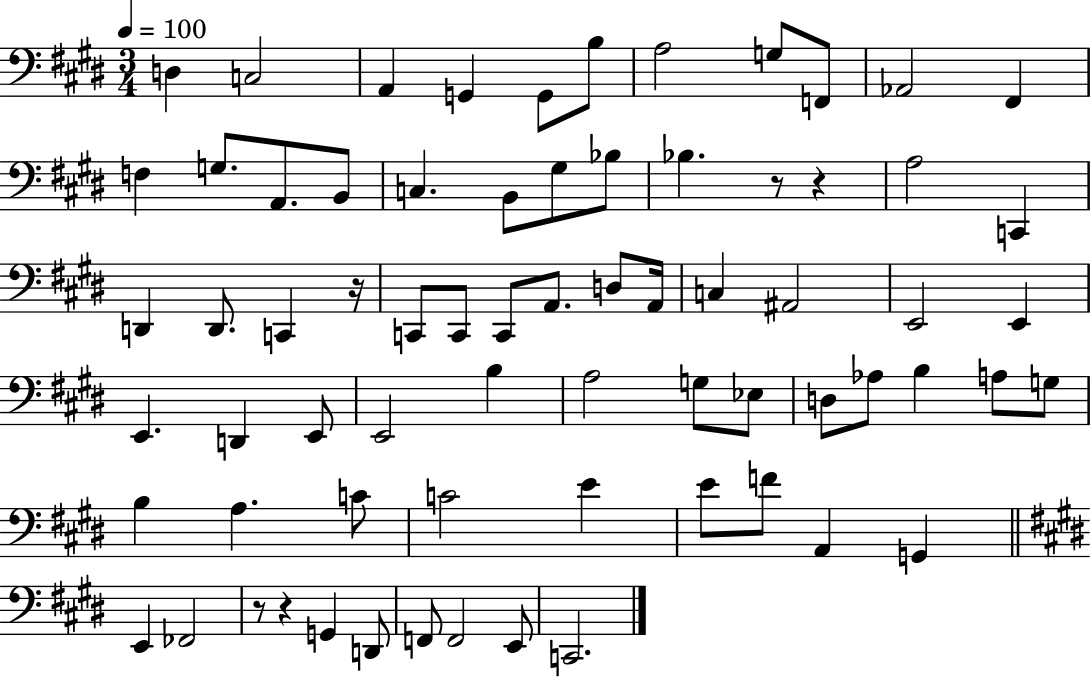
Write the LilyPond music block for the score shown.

{
  \clef bass
  \numericTimeSignature
  \time 3/4
  \key e \major
  \tempo 4 = 100
  d4 c2 | a,4 g,4 g,8 b8 | a2 g8 f,8 | aes,2 fis,4 | \break f4 g8. a,8. b,8 | c4. b,8 gis8 bes8 | bes4. r8 r4 | a2 c,4 | \break d,4 d,8. c,4 r16 | c,8 c,8 c,8 a,8. d8 a,16 | c4 ais,2 | e,2 e,4 | \break e,4. d,4 e,8 | e,2 b4 | a2 g8 ees8 | d8 aes8 b4 a8 g8 | \break b4 a4. c'8 | c'2 e'4 | e'8 f'8 a,4 g,4 | \bar "||" \break \key e \major e,4 fes,2 | r8 r4 g,4 d,8 | f,8 f,2 e,8 | c,2. | \break \bar "|."
}